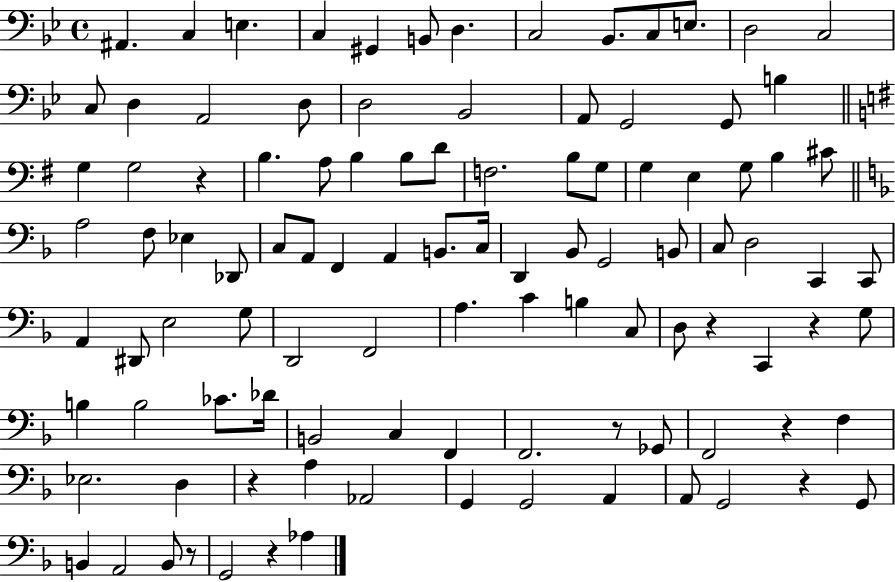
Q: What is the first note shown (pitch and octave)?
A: A#2